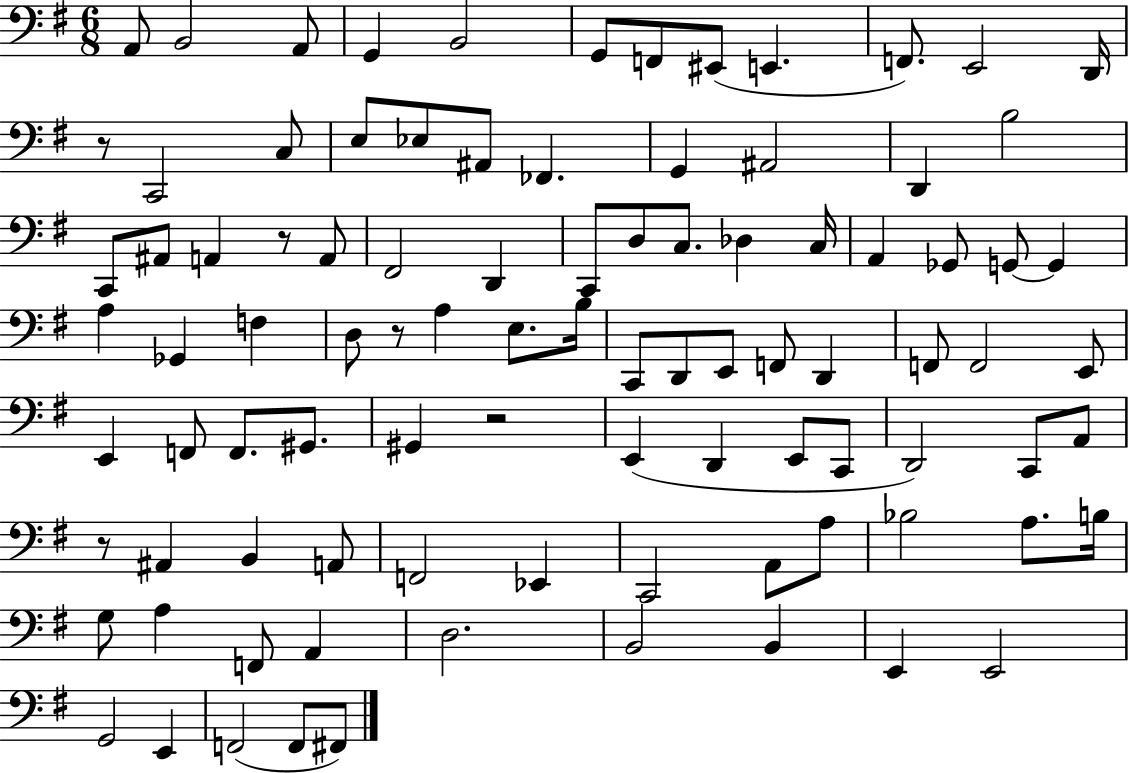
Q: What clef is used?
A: bass